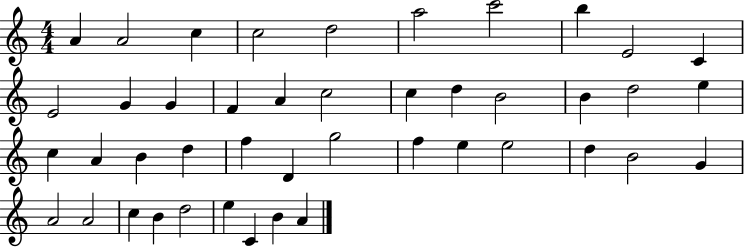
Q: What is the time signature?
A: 4/4